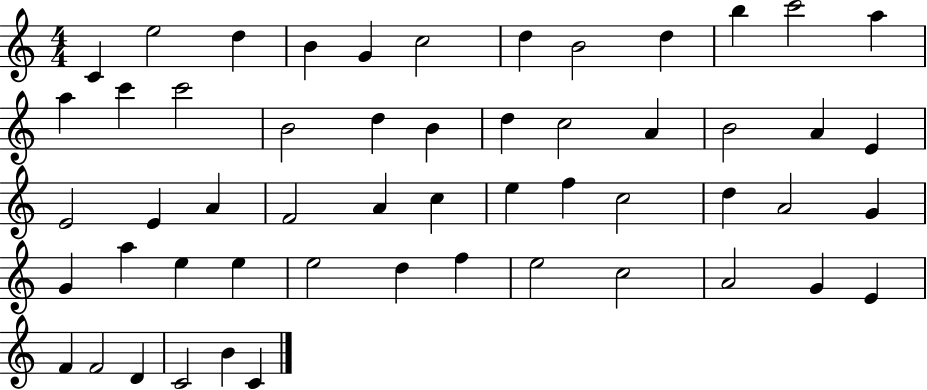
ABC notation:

X:1
T:
M:4/4
L:1/8
K:C
C2 e4 d2 | B2 G2 c4 | d2 B4 d2 | b2 c'4 a2 |
a2 c'2 c'4 | B4 d2 B2 | d2 c4 A2 | B4 A2 E2 |
E4 E2 A2 | F4 A2 c2 | e2 f2 c4 | d2 A4 G2 |
G2 a2 e2 e2 | e4 d2 f2 | e4 c4 | A4 G2 E2 |
F2 F4 D2 | C4 B2 C2 |]